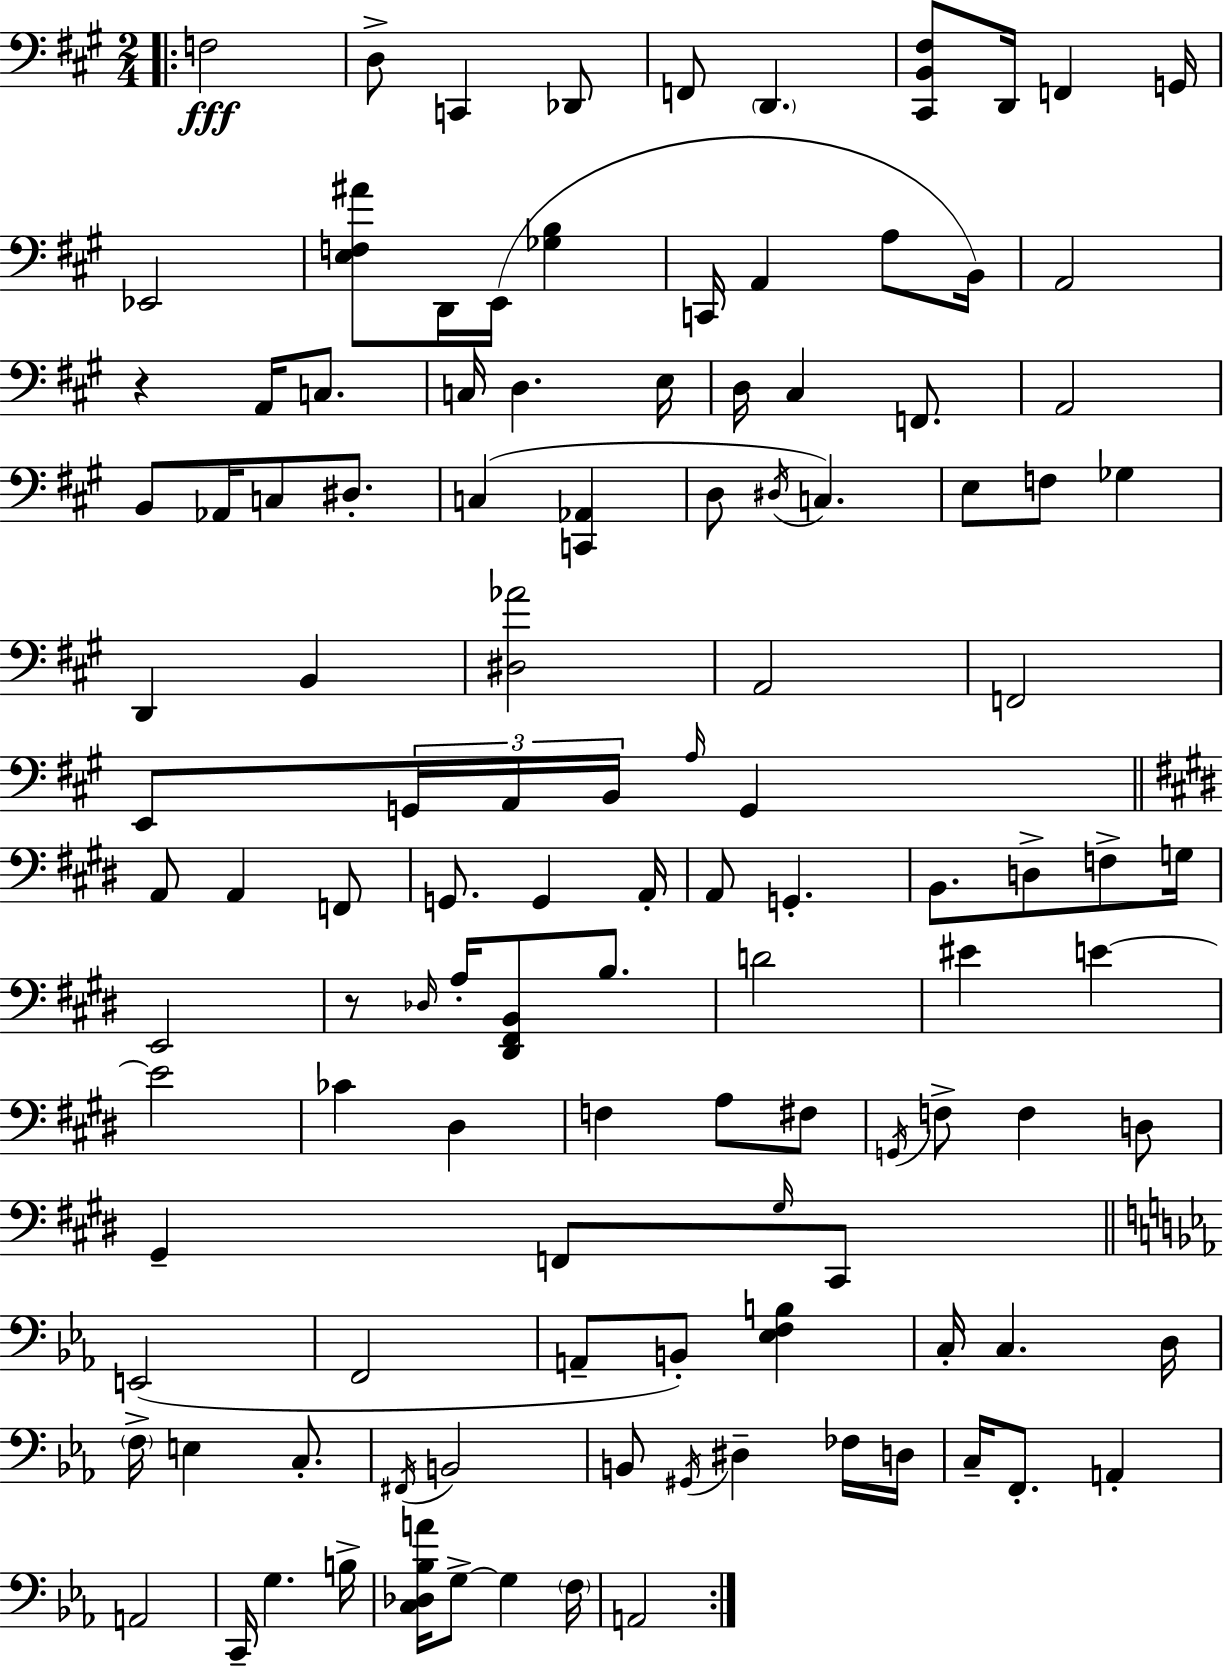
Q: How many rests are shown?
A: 2